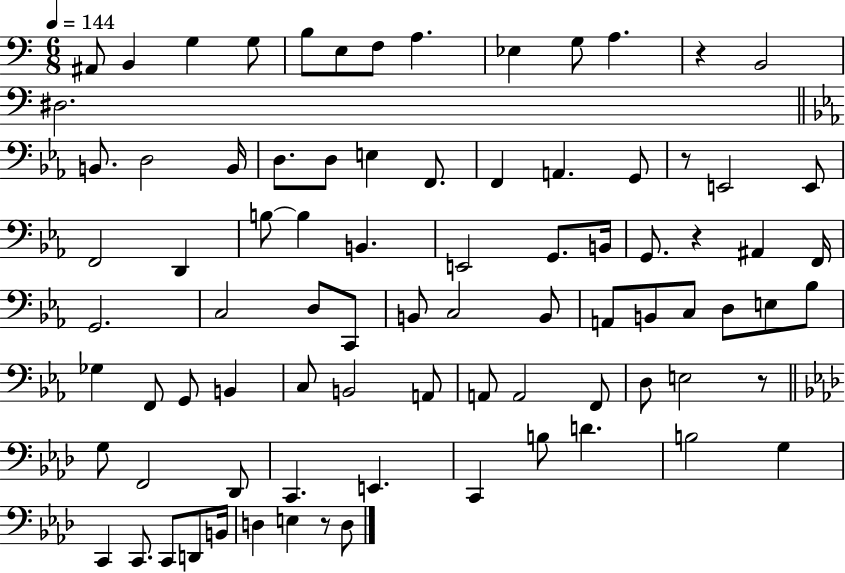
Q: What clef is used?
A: bass